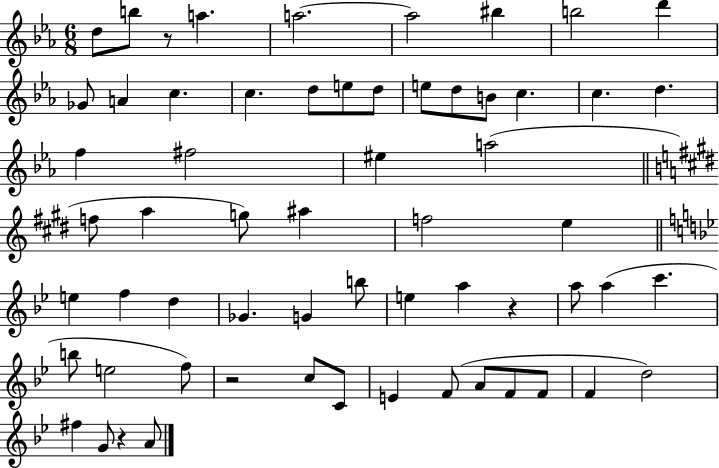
{
  \clef treble
  \numericTimeSignature
  \time 6/8
  \key ees \major
  d''8 b''8 r8 a''4. | a''2.~ | a''2 bis''4 | b''2 d'''4 | \break ges'8 a'4 c''4. | c''4. d''8 e''8 d''8 | e''8 d''8 b'8 c''4. | c''4. d''4. | \break f''4 fis''2 | eis''4 a''2( | \bar "||" \break \key e \major f''8 a''4 g''8) ais''4 | f''2 e''4 | \bar "||" \break \key bes \major e''4 f''4 d''4 | ges'4. g'4 b''8 | e''4 a''4 r4 | a''8 a''4( c'''4. | \break b''8 e''2 f''8) | r2 c''8 c'8 | e'4 f'8( a'8 f'8 f'8 | f'4 d''2) | \break fis''4 g'8 r4 a'8 | \bar "|."
}